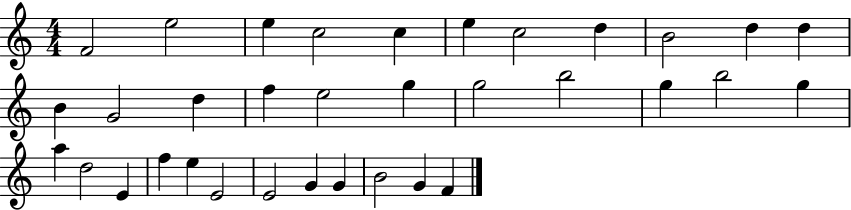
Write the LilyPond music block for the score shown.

{
  \clef treble
  \numericTimeSignature
  \time 4/4
  \key c \major
  f'2 e''2 | e''4 c''2 c''4 | e''4 c''2 d''4 | b'2 d''4 d''4 | \break b'4 g'2 d''4 | f''4 e''2 g''4 | g''2 b''2 | g''4 b''2 g''4 | \break a''4 d''2 e'4 | f''4 e''4 e'2 | e'2 g'4 g'4 | b'2 g'4 f'4 | \break \bar "|."
}